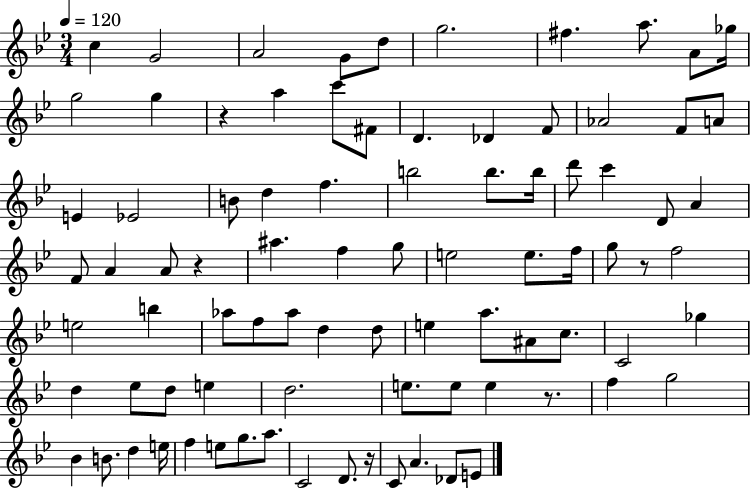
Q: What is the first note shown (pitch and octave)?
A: C5